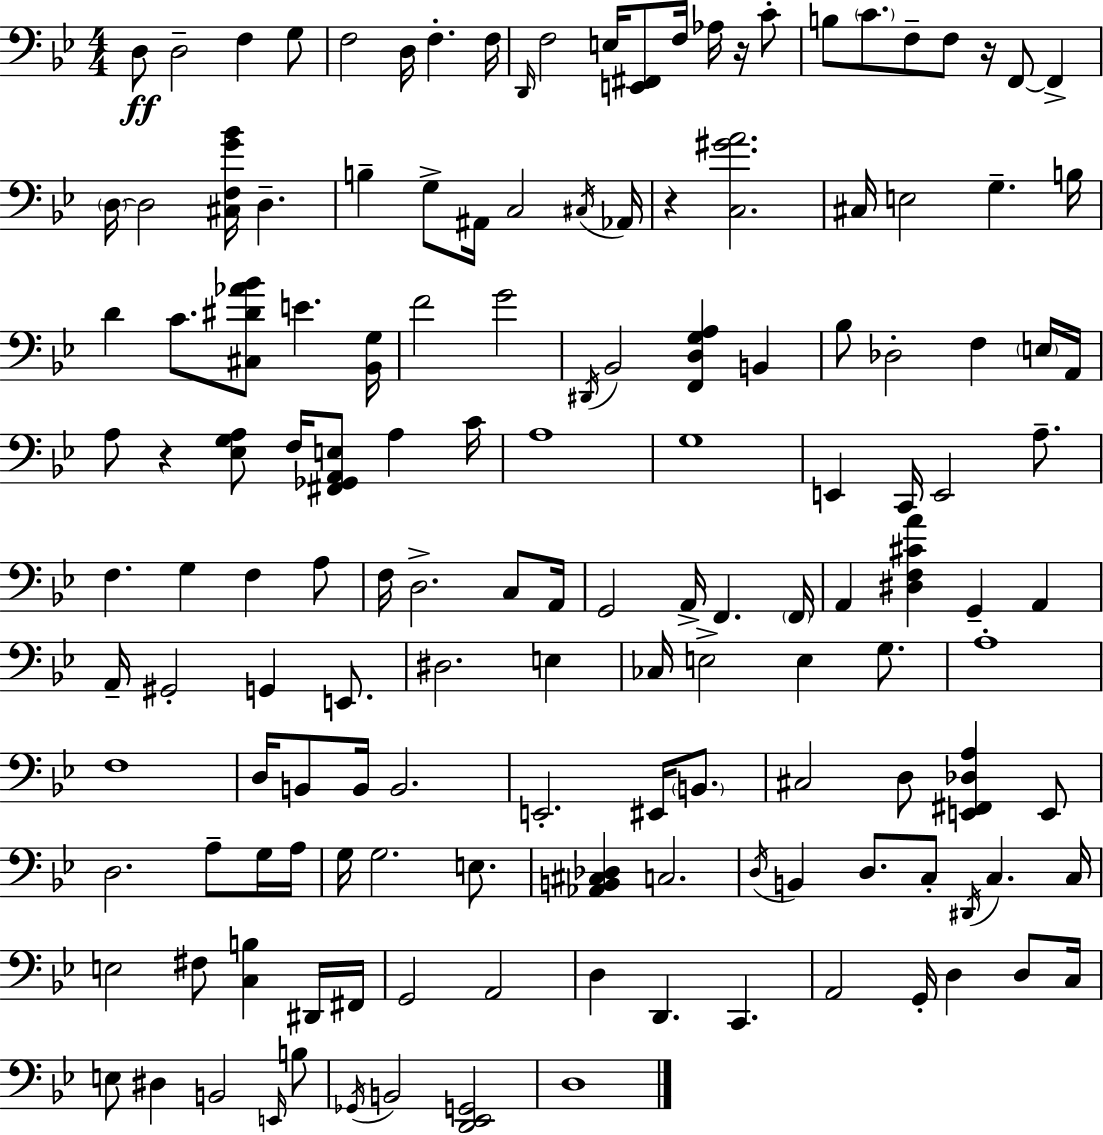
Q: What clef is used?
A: bass